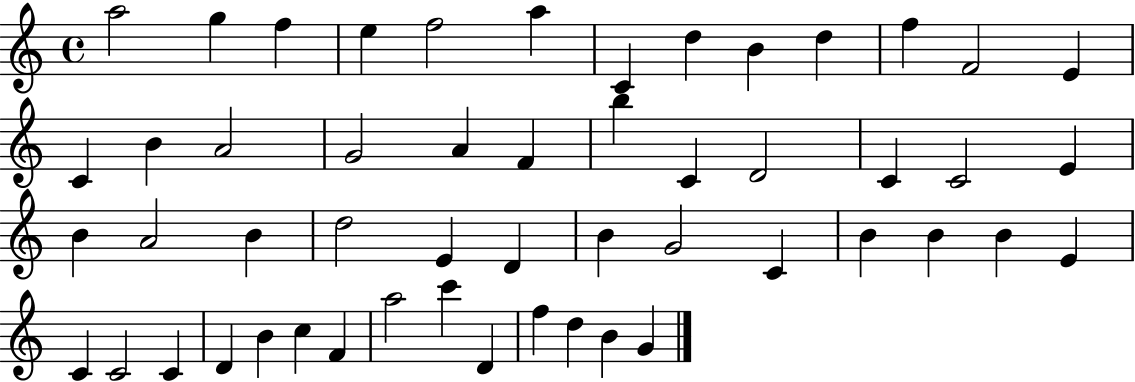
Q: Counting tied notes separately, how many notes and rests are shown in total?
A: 52